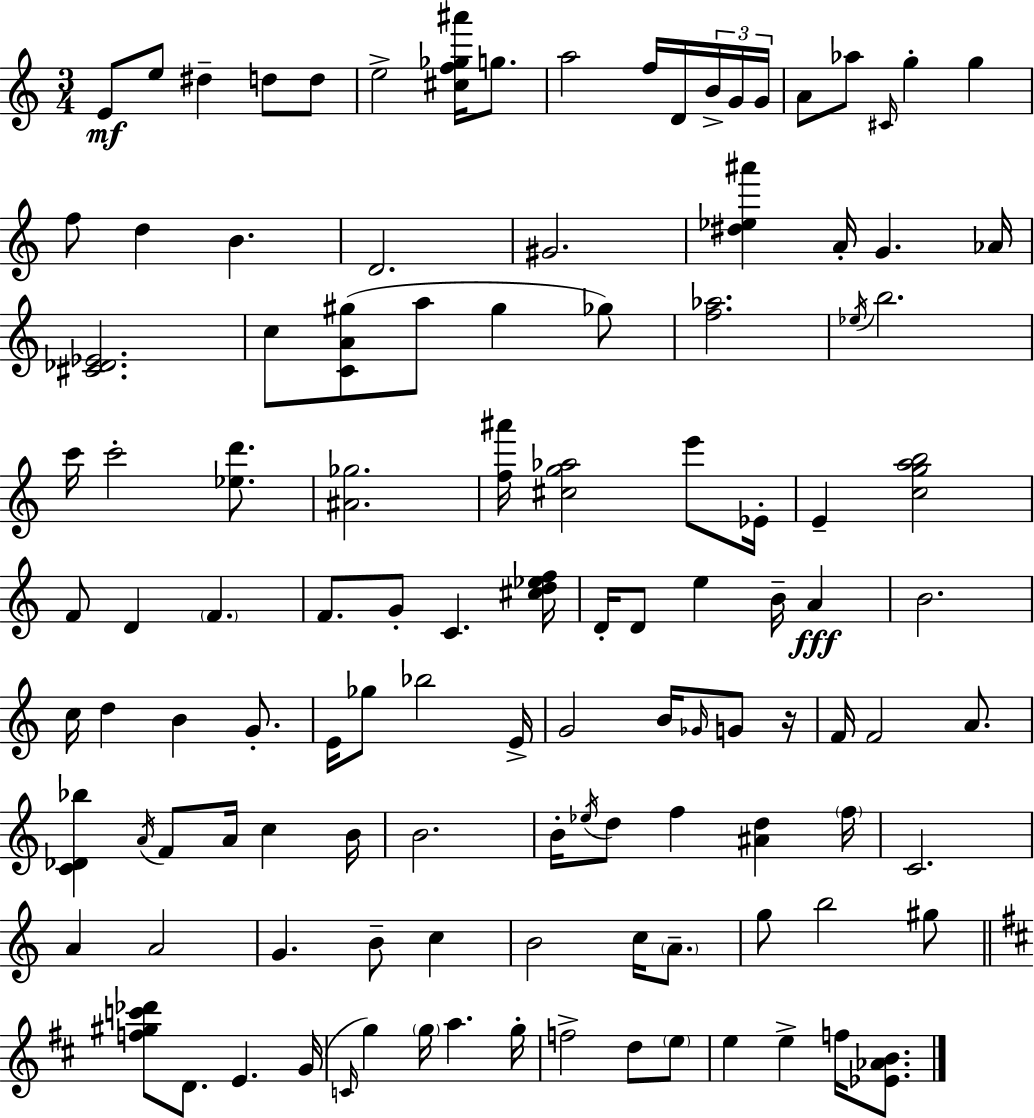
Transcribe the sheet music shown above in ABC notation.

X:1
T:
M:3/4
L:1/8
K:Am
!mf!E e !tenuto!^d2 =d =d | !accent!e4 [^cf_g^a']/2 =g3/2 | a4 f/2 D/2 (3!accent!B/2 G/2 G/2 | A _a {^C/2} .g2 g2 |
f d2 B3 | D6 | ^G6 | [^d_e^a']2 .=A/2 G3 _A/2 |
[^C_D_E]6 | c ([CA^g] a ^g2 _g) | [f_a]6 | {/_e/2} b6 |
c'/2 .c'4 [_ed']3/2 | [^A_g]6 | [f^a']/2 [^cg_a]4 e' ._E/2 | !tenuto!E2 [cgab]4 |
F D2 F3 | F3/2 .G C3 [^cd_ef]/2 | .D/2 D e2 !tenuto!B/2 !fff!A2 | B6 |
c/2 d2 B2 .G3/2 | E/2 _g _b4 !accent!E/2 | G4 B/2 {_G/2} =G z/2 | F/2 F4 A3/2 |
[C_D_b]2 {/A/2} F A/2 c2 =B/2 | B6 | .B/2 {/_e/2} d f2 [^Ad]2 f/2 | C6 |
A2 A4 | G3 !tenuto!B c2 | B4 c/2 !tenuto!A3/2 | g b4 ^g ||
K:Bm
[=f^g=c'_d'] =D3/2 E3 (=G/2 | {=C/2} g2) g/2 a3 .g/2 | !accent!=f4 d e | e2 !accent!e2 =f/2 [_E_AB]3/2 |]